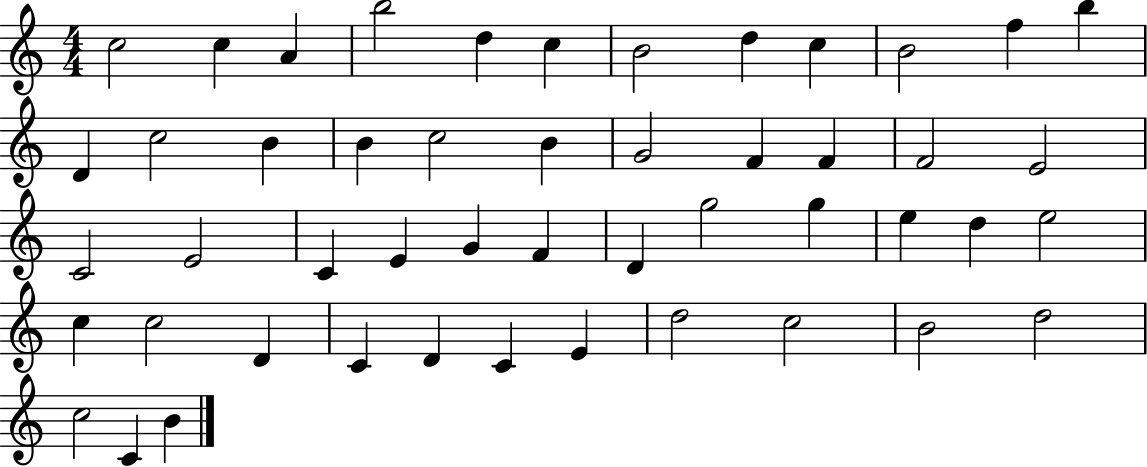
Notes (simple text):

C5/h C5/q A4/q B5/h D5/q C5/q B4/h D5/q C5/q B4/h F5/q B5/q D4/q C5/h B4/q B4/q C5/h B4/q G4/h F4/q F4/q F4/h E4/h C4/h E4/h C4/q E4/q G4/q F4/q D4/q G5/h G5/q E5/q D5/q E5/h C5/q C5/h D4/q C4/q D4/q C4/q E4/q D5/h C5/h B4/h D5/h C5/h C4/q B4/q